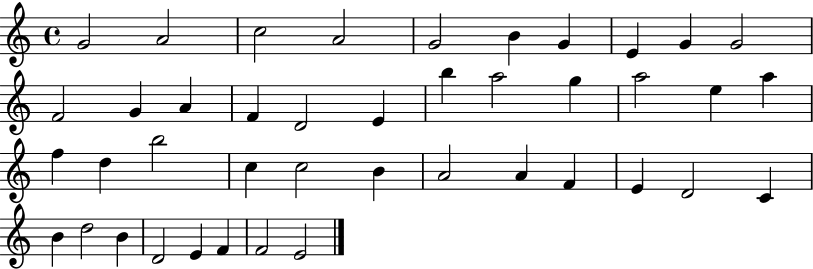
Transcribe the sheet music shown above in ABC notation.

X:1
T:
M:C
L:1/8
K:C
G4 A4 | c4 A4 | G4 B2 G2 | E2 G2 G4 |
F4 G2 A2 | F2 D4 E2 | b2 a4 g2 | a4 e2 a2 |
f2 d2 b4 | c2 c4 B2 | A4 A2 F2 | E2 D4 C2 |
B2 d4 B2 | D4 E2 F2 | F4 E4 |]